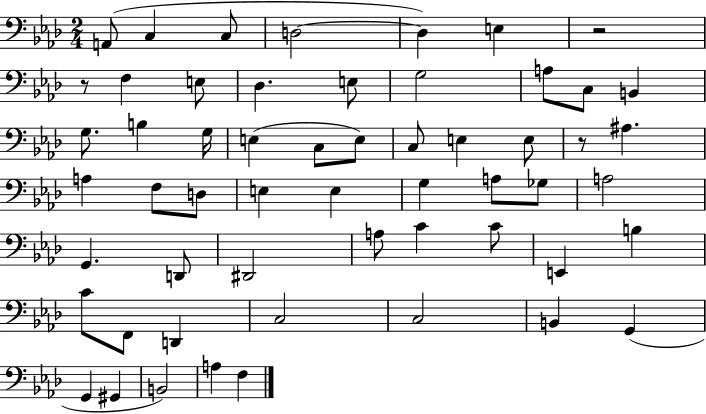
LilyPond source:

{
  \clef bass
  \numericTimeSignature
  \time 2/4
  \key aes \major
  a,8( c4 c8 | d2~ | d4) e4 | r2 | \break r8 f4 e8 | des4. e8 | g2 | a8 c8 b,4 | \break g8. b4 g16 | e4( c8 e8) | c8 e4 e8 | r8 ais4. | \break a4 f8 d8 | e4 e4 | g4 a8 ges8 | a2 | \break g,4. d,8 | dis,2 | a8 c'4 c'8 | e,4 b4 | \break c'8 f,8 d,4 | c2 | c2 | b,4 g,4( | \break g,4 gis,4 | b,2) | a4 f4 | \bar "|."
}